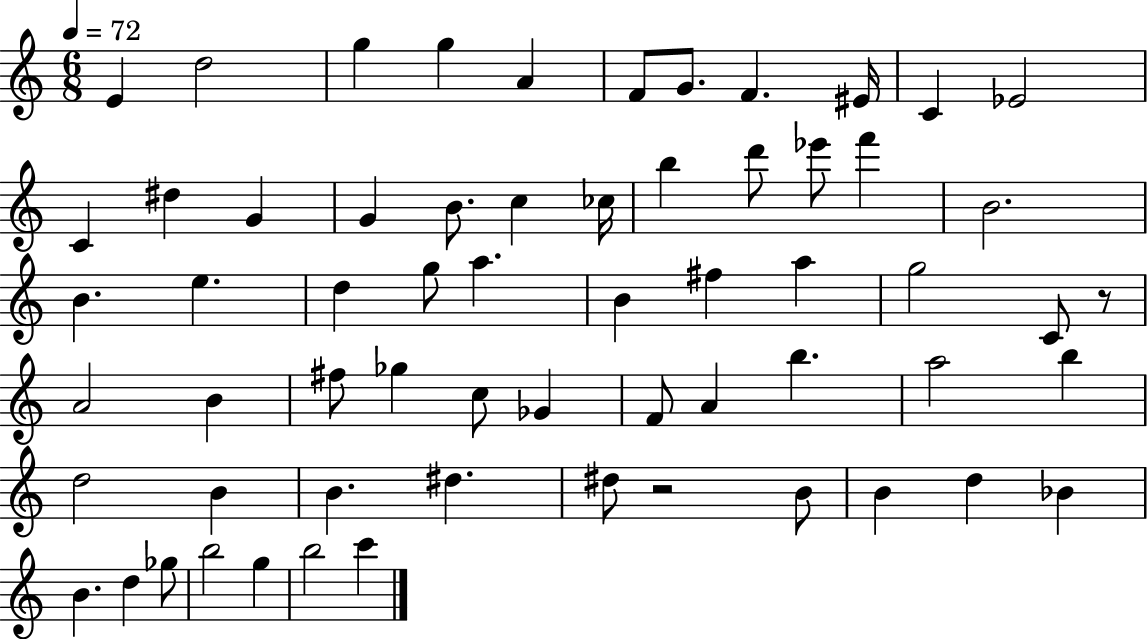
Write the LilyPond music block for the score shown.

{
  \clef treble
  \numericTimeSignature
  \time 6/8
  \key c \major
  \tempo 4 = 72
  e'4 d''2 | g''4 g''4 a'4 | f'8 g'8. f'4. eis'16 | c'4 ees'2 | \break c'4 dis''4 g'4 | g'4 b'8. c''4 ces''16 | b''4 d'''8 ees'''8 f'''4 | b'2. | \break b'4. e''4. | d''4 g''8 a''4. | b'4 fis''4 a''4 | g''2 c'8 r8 | \break a'2 b'4 | fis''8 ges''4 c''8 ges'4 | f'8 a'4 b''4. | a''2 b''4 | \break d''2 b'4 | b'4. dis''4. | dis''8 r2 b'8 | b'4 d''4 bes'4 | \break b'4. d''4 ges''8 | b''2 g''4 | b''2 c'''4 | \bar "|."
}